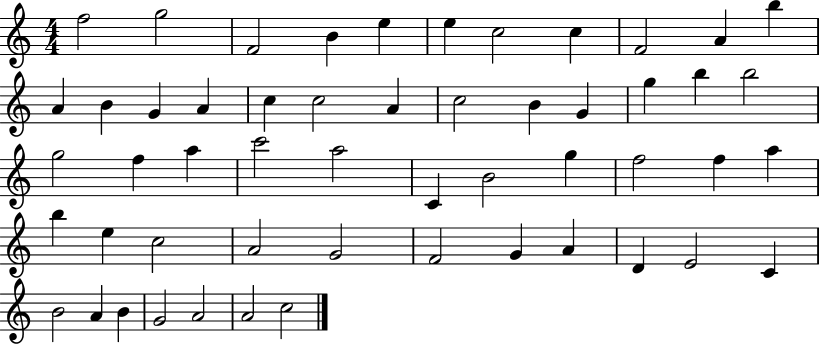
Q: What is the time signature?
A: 4/4